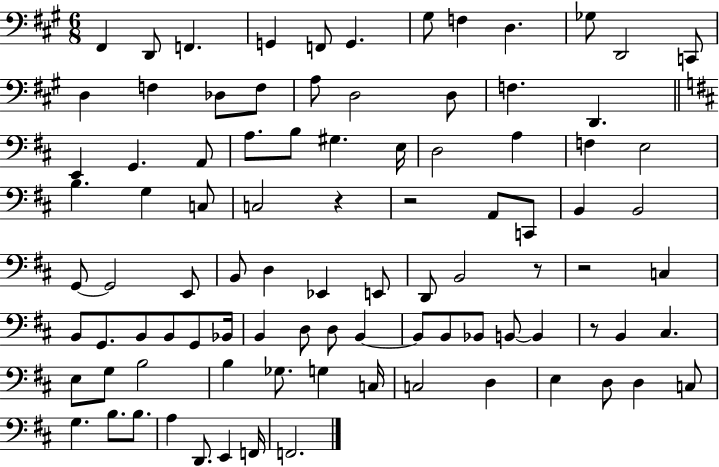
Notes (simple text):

F#2/q D2/e F2/q. G2/q F2/e G2/q. G#3/e F3/q D3/q. Gb3/e D2/h C2/e D3/q F3/q Db3/e F3/e A3/e D3/h D3/e F3/q. D2/q. E2/q G2/q. A2/e A3/e. B3/e G#3/q. E3/s D3/h A3/q F3/q E3/h B3/q. G3/q C3/e C3/h R/q R/h A2/e C2/e B2/q B2/h G2/e G2/h E2/e B2/e D3/q Eb2/q E2/e D2/e B2/h R/e R/h C3/q B2/e G2/e. B2/e B2/e G2/e Bb2/s B2/q D3/e D3/e B2/q B2/e B2/e Bb2/e B2/e B2/q R/e B2/q C#3/q. E3/e G3/e B3/h B3/q Gb3/e. G3/q C3/s C3/h D3/q E3/q D3/e D3/q C3/e G3/q. B3/e. B3/e. A3/q D2/e. E2/q F2/s F2/h.